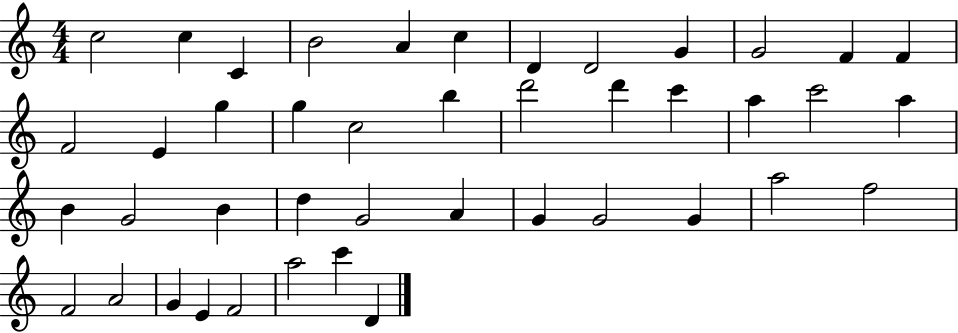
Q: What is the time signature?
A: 4/4